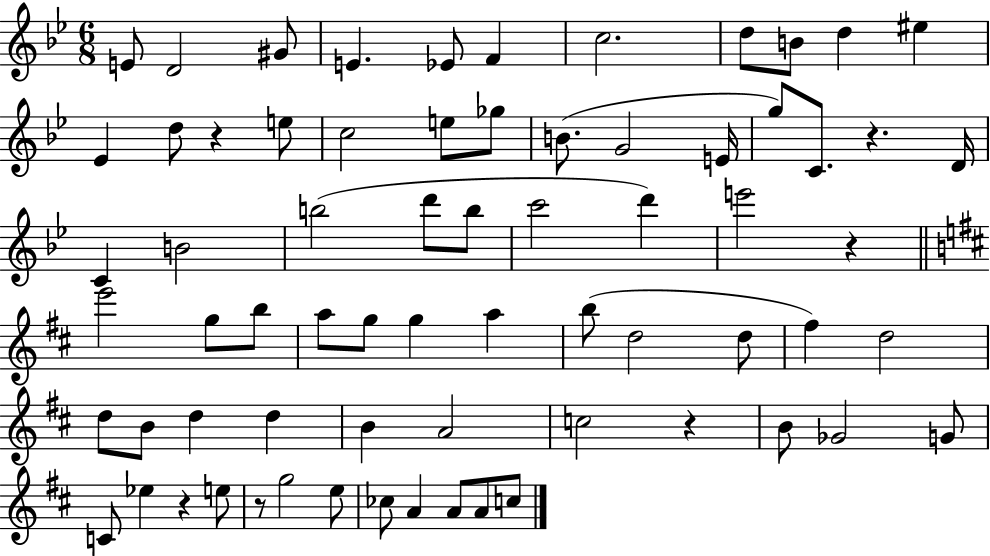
{
  \clef treble
  \numericTimeSignature
  \time 6/8
  \key bes \major
  e'8 d'2 gis'8 | e'4. ees'8 f'4 | c''2. | d''8 b'8 d''4 eis''4 | \break ees'4 d''8 r4 e''8 | c''2 e''8 ges''8 | b'8.( g'2 e'16 | g''8) c'8. r4. d'16 | \break c'4 b'2 | b''2( d'''8 b''8 | c'''2 d'''4) | e'''2 r4 | \break \bar "||" \break \key d \major e'''2 g''8 b''8 | a''8 g''8 g''4 a''4 | b''8( d''2 d''8 | fis''4) d''2 | \break d''8 b'8 d''4 d''4 | b'4 a'2 | c''2 r4 | b'8 ges'2 g'8 | \break c'8 ees''4 r4 e''8 | r8 g''2 e''8 | ces''8 a'4 a'8 a'8 c''8 | \bar "|."
}